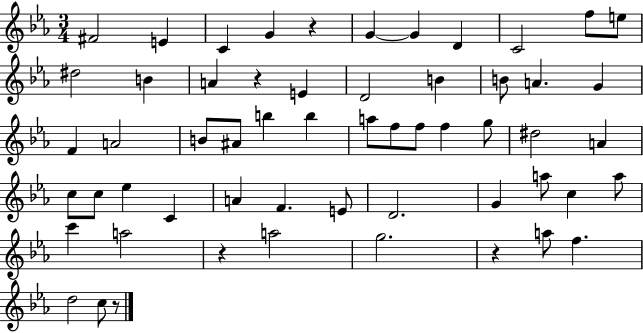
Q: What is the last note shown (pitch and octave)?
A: C5